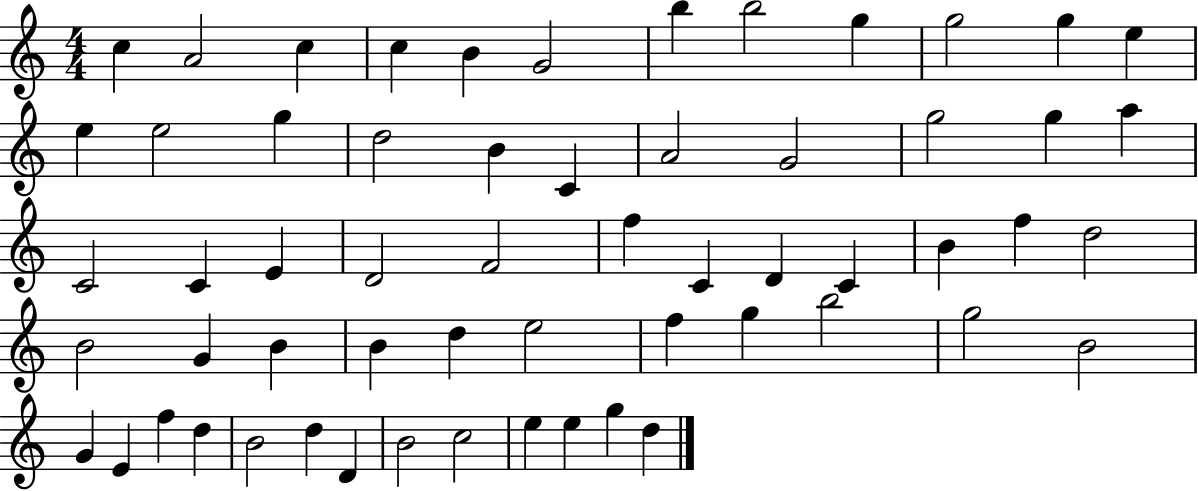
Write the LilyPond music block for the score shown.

{
  \clef treble
  \numericTimeSignature
  \time 4/4
  \key c \major
  c''4 a'2 c''4 | c''4 b'4 g'2 | b''4 b''2 g''4 | g''2 g''4 e''4 | \break e''4 e''2 g''4 | d''2 b'4 c'4 | a'2 g'2 | g''2 g''4 a''4 | \break c'2 c'4 e'4 | d'2 f'2 | f''4 c'4 d'4 c'4 | b'4 f''4 d''2 | \break b'2 g'4 b'4 | b'4 d''4 e''2 | f''4 g''4 b''2 | g''2 b'2 | \break g'4 e'4 f''4 d''4 | b'2 d''4 d'4 | b'2 c''2 | e''4 e''4 g''4 d''4 | \break \bar "|."
}